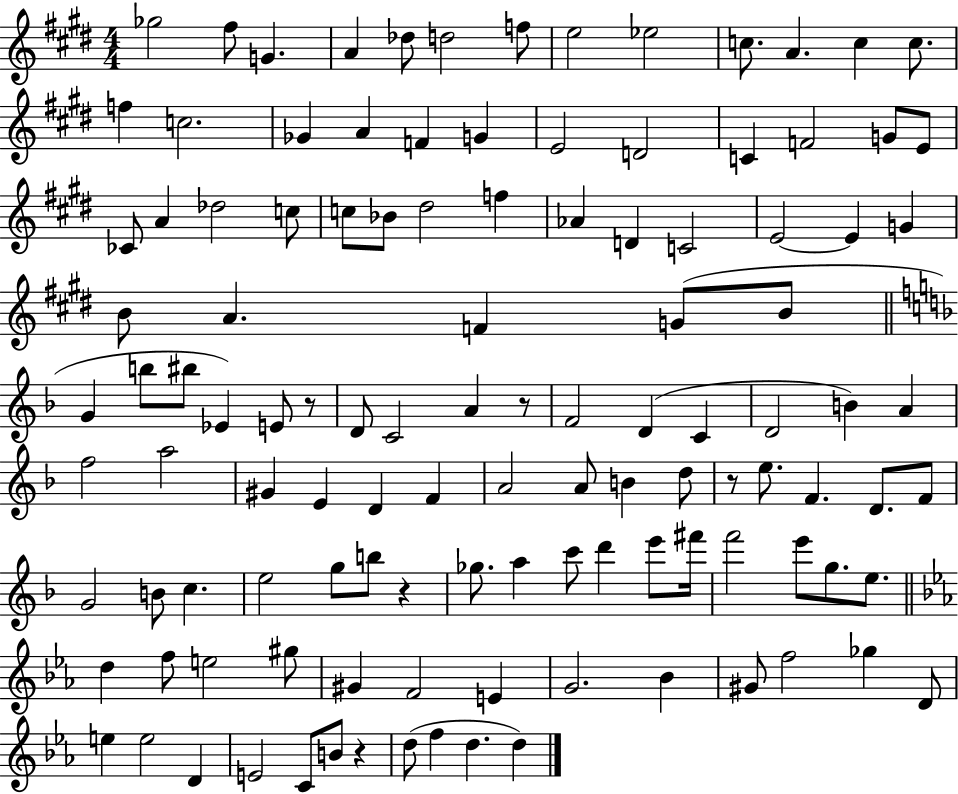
X:1
T:
M:4/4
L:1/8
K:E
_g4 f =G3 | A2 _d =d4 =f | e4 _e4 | =c3/2 A3 =c2 =c3/2 |
=f2 =c6 | _G2 A2 =F2 =G2 | E4 =D4 | =C2 =F4 =G E |
_C A2 _d4 =c | =c _B d4 =f2 | _A2 =D2 =C4 | E4- E2 =G2 |
B A3 =F2 (=G B ||
K:F
G2 =b ^b _E2) =E z | D C4 A2 z | F4 (D2 C2 | D4 =B2) A2 |
f4 a4 | ^G2 E2 D2 F2 | A4 A =B2 d | z e3/2 F3 D3/2 F |
G4 =B c3 | e4 g =b z2 | _g3/2 a2 c' d'2 e' ^f'/2 | f'4 e' g3/2 e3/2 ||
K:Eb
d2 f =e4 ^g | ^G2 F4 =E2 | G6 B2 | ^G f4 _g2 D |
=e2 =e4 D2 | =E4 C =B z2 | (d f2 d3 d2) |]